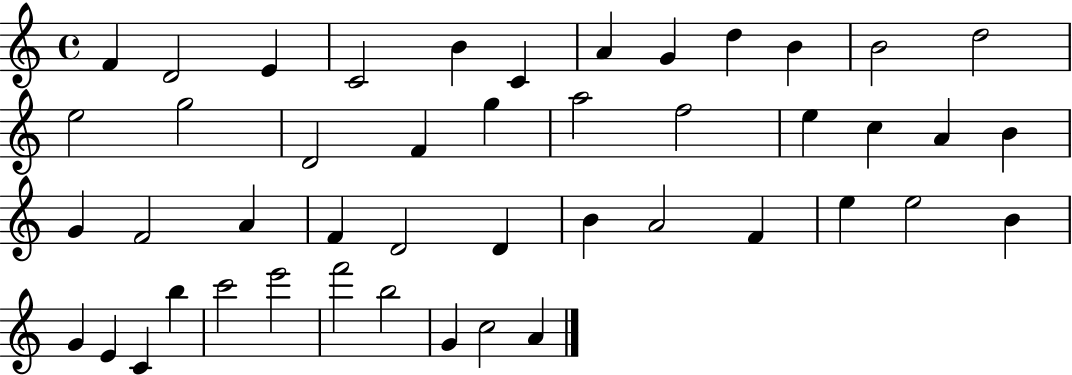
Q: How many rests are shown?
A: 0